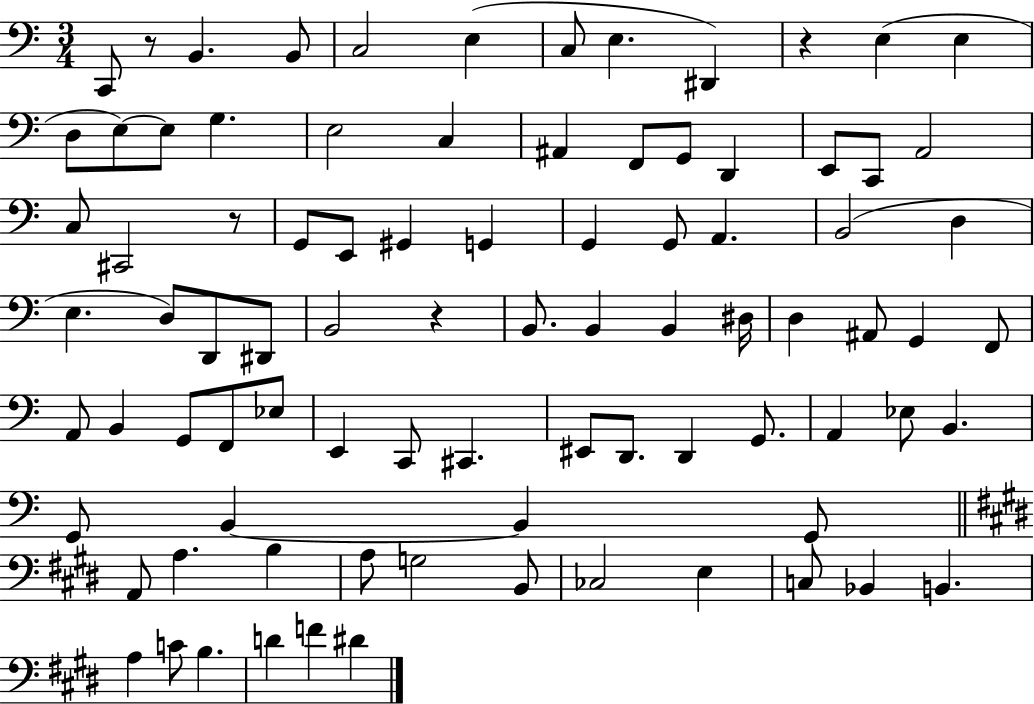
X:1
T:
M:3/4
L:1/8
K:C clef=bass
C,, z B,,3 B,, | C,4 (E,2 | C, E,3 ^D,,2) | z2 (E,2 E,2 |
D, E,-) E, G,3 | E,4 C,2 | ^A,,2 F,, G,, D,,2 | E,, C,, A,,4 |
C, ^C,,4 z | G,, E,, ^G,,2 =G,,2 | G,,2 G,, A,,3 | (B,,4 D,2 |
E,3 D,) D,, ^D,, | B,,4 z2 | B,,3/2 B,,2 B,,2 ^D,/2 | D,2 ^A,, G,,2 F,, |
A,, B,,2 G,, F,, _E, | E,,2 C,, ^C,,3 | ^E,, D,,3/2 D,,2 G,,3/2 | A,,2 _E, B,,3 |
G,, B,,2- B,,2 G,, ||
K:E clef=bass
A,, A,3 B,2 | A, =G,4 B,, | _C,4 E,2 | =C, _B,,2 =B,,3 |
A,2 =C B,3 | =D2 =F2 ^D2 |]